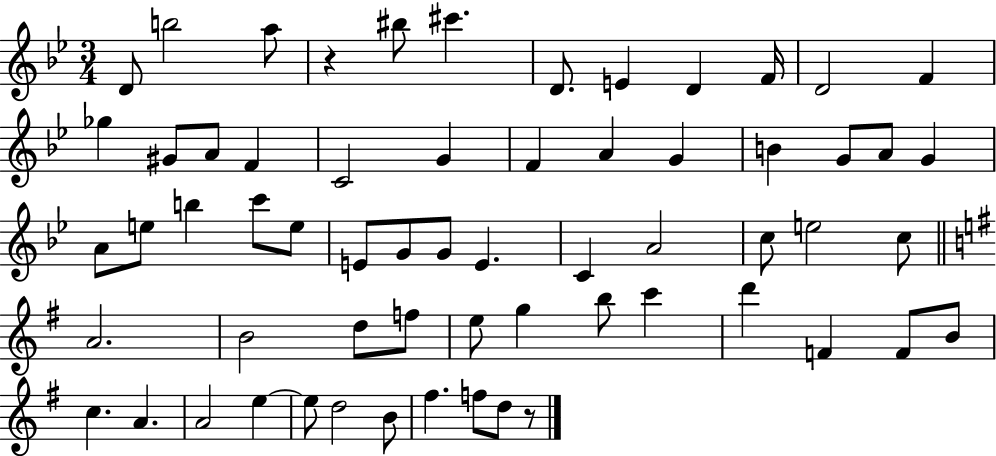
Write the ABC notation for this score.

X:1
T:
M:3/4
L:1/8
K:Bb
D =b4 a | z2 ^b ^c'3 | D3/2 =E2 D2 F/2 | D4 F2 |
_g2 ^G A F2 | C4 G2 | F2 A2 G2 | =B2 G A G2 |
A =e =b2 c' =e | =E G G =E3 | C2 A4 | c =e4 c ||
K:Em
A6 | B4 d =f | e g2 b c'2 | d'2 =F2 =F B |
c3 A3 | A4 e2- | e d4 B | f3 =f d z |]